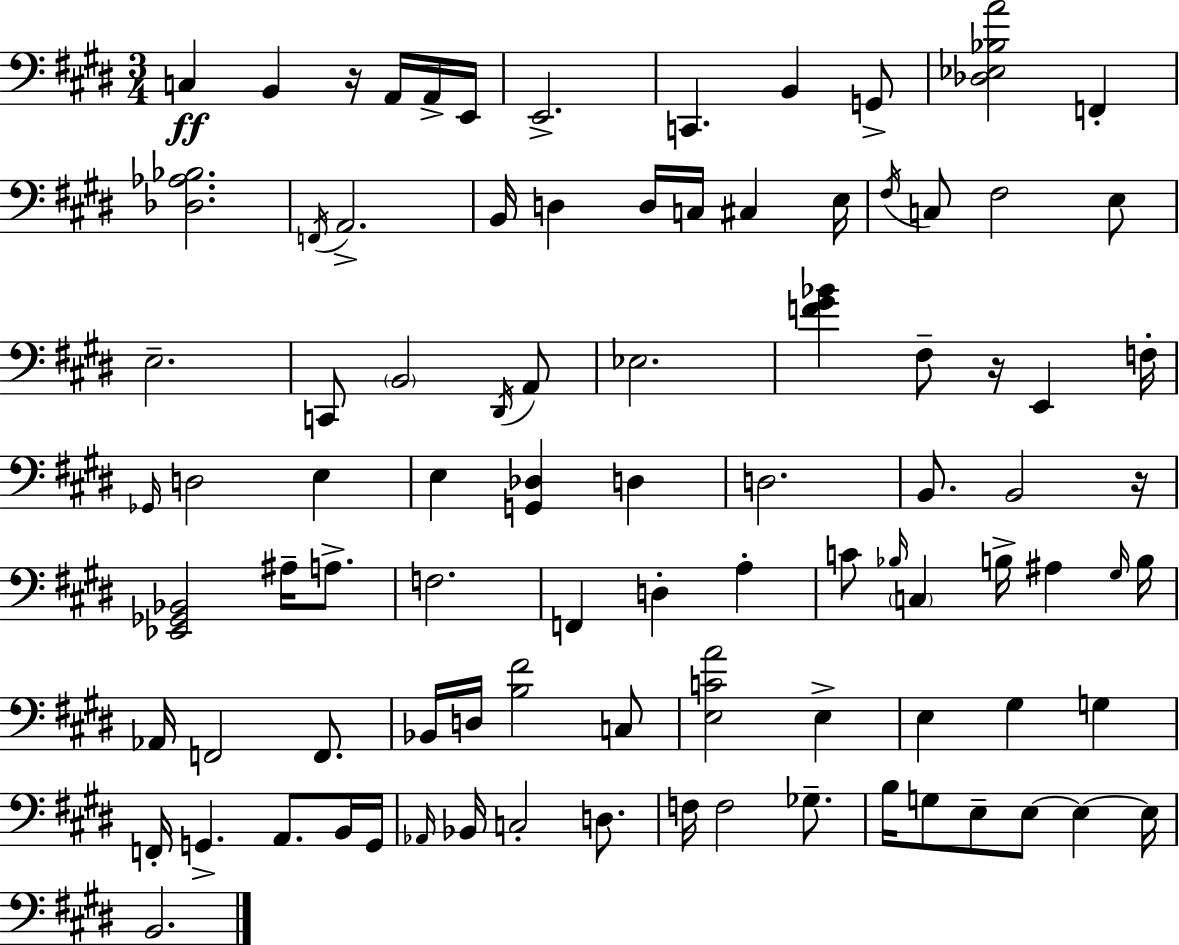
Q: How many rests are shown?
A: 3